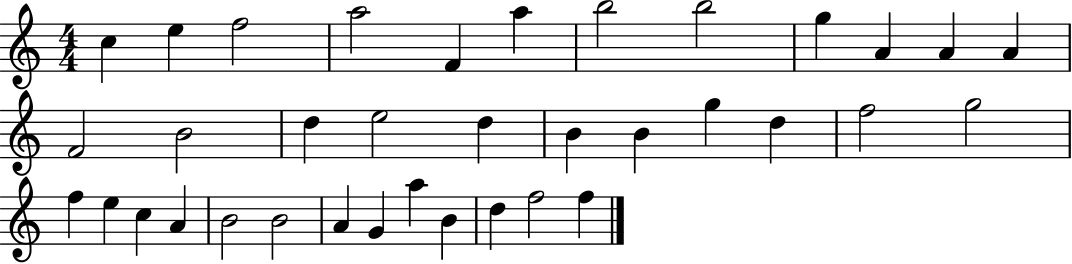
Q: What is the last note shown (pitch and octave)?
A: F5